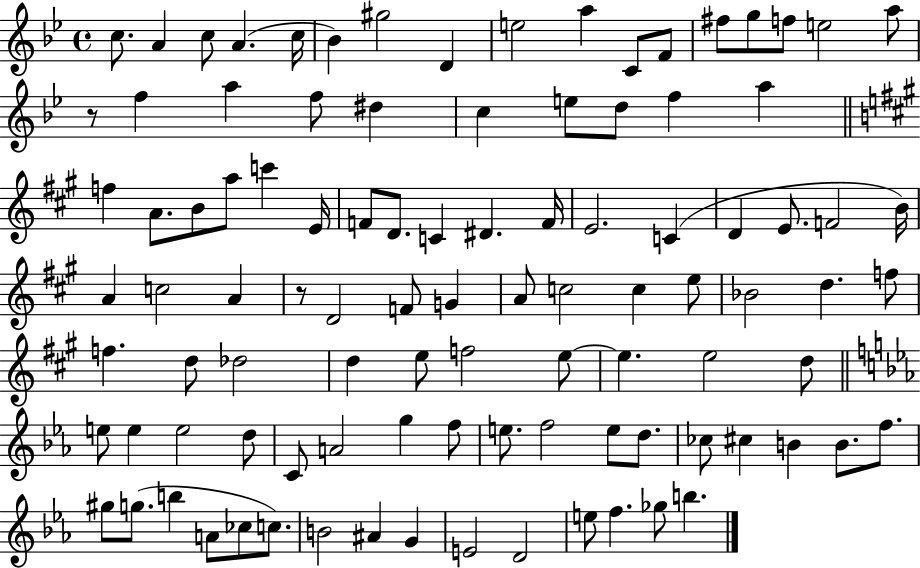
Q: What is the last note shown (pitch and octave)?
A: B5